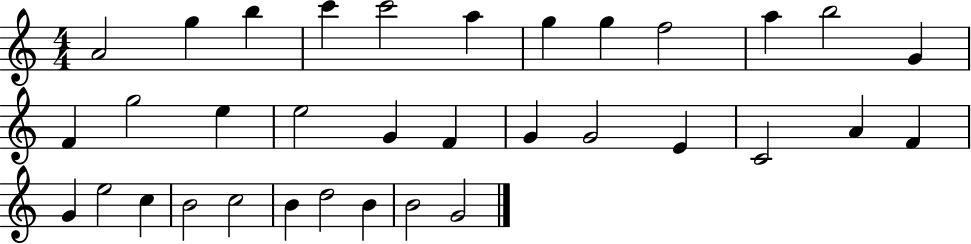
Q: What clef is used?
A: treble